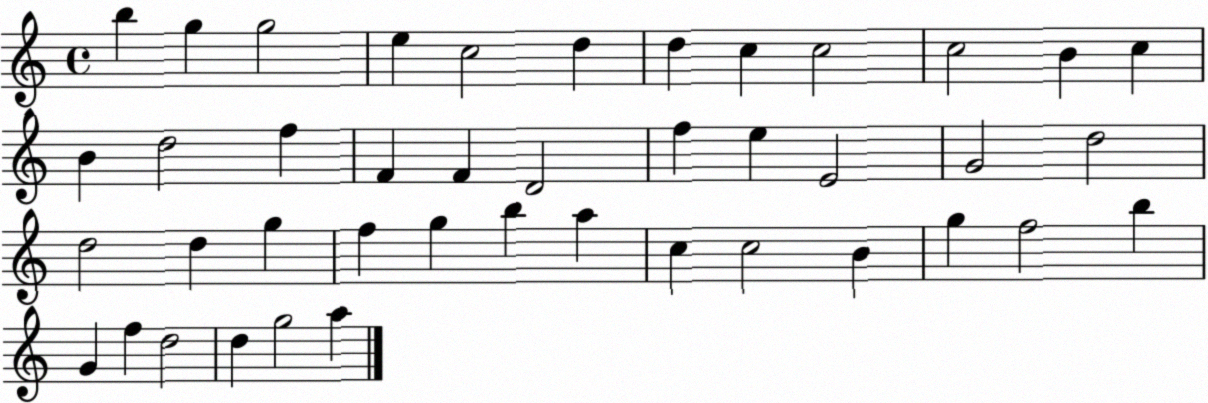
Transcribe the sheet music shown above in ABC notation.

X:1
T:
M:C
L:1/8
K:C
b2 g2 g4 | e2 c4 d2 | d2 c2 c4 | c4 B2 c2 |
B2 d4 f2 | F2 F2 D4 | f2 e2 E4 | G4 d4 |
d4 d2 g2 | f2 g2 b2 a2 | c2 c4 B2 | g2 f4 b2 |
G2 f2 d4 | d2 g4 a2 |]